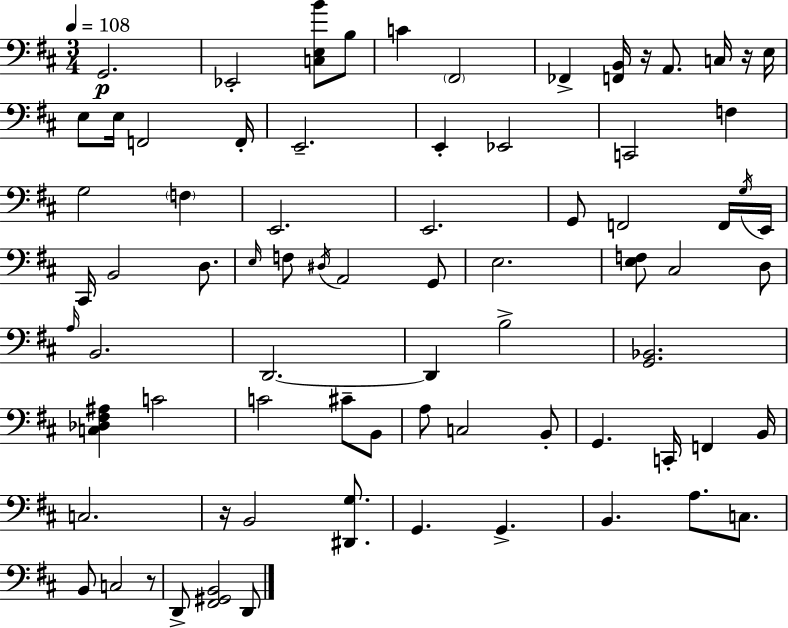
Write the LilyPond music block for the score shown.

{
  \clef bass
  \numericTimeSignature
  \time 3/4
  \key d \major
  \tempo 4 = 108
  g,2.\p | ees,2-. <c e b'>8 b8 | c'4 \parenthesize fis,2 | fes,4-> <f, b,>16 r16 a,8. c16 r16 e16 | \break e8 e16 f,2 f,16-. | e,2.-- | e,4-. ees,2 | c,2 f4 | \break g2 \parenthesize f4 | e,2. | e,2. | g,8 f,2 f,16 \acciaccatura { g16 } e,16 | \break cis,16 b,2 d8. | \grace { e16 } f8 \acciaccatura { dis16 } a,2 g,8 | e2. | <e f>8 cis2 d8 | \break \grace { a16 } b,2. | d,2.~ | d,4 b2-> | <g, bes,>2. | \break <c des fis ais>4 c'2 | c'2 cis'8-- b,8 | a8 c2 b,8-. | g,4. c,16-. f,4 b,16 | \break c2. | r16 b,2 <dis, g>8. | g,4. g,4.-> | b,4. a8. c8. | \break b,8 c2 r8 | d,8-> <fis, gis, b,>2 d,8 | \bar "|."
}